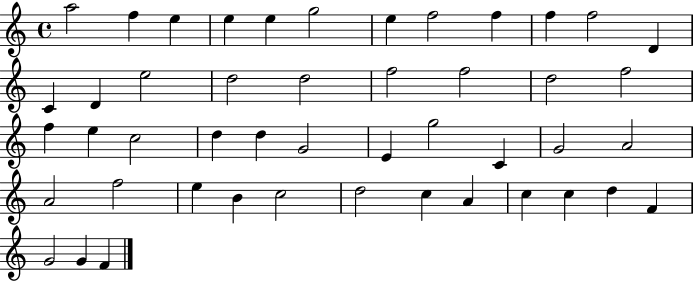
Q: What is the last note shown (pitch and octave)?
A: F4